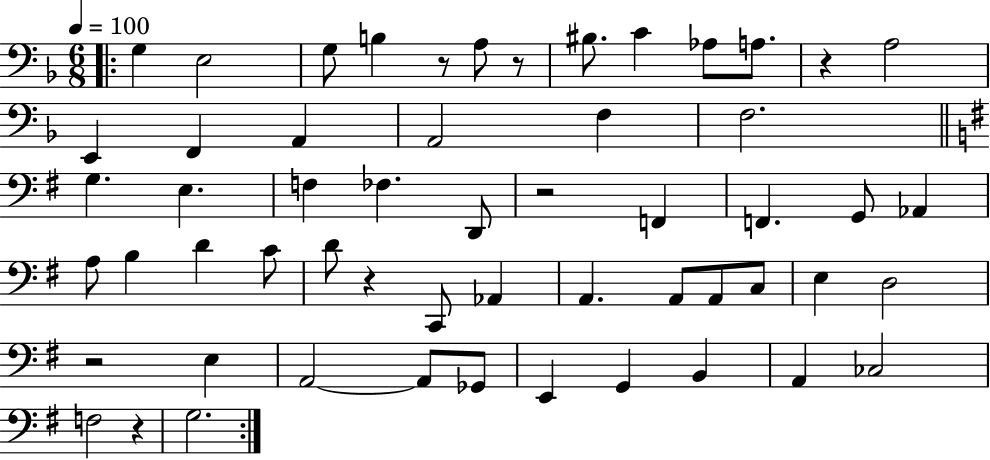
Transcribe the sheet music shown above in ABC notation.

X:1
T:
M:6/8
L:1/8
Q:1/4=100
K:F clef=bass
|: G,2 E,4 | G, =B,2 z A, z | ^B,3/2 C2 _A, =A,3/2 | z2 A,4 |
E,,2 F,,2 A,,2 | A,,4 F,2 | F,6 ||
K:G clef=bass
G,3 E,3 | =F,2 _F,3 D,, | z4 =F,,2 | =F,,3 G,, _A,,2 |
A, B,2 D2 C | D z2 C,, _A,,2 | A,,3 A,, A,, C, | E,2 D,4 |
z4 E,2 | A,,4- A,, _G,, | E,,2 G,,2 B,,2 | A,,2 _C,4 |
=F,4 z2 | G,6 :|